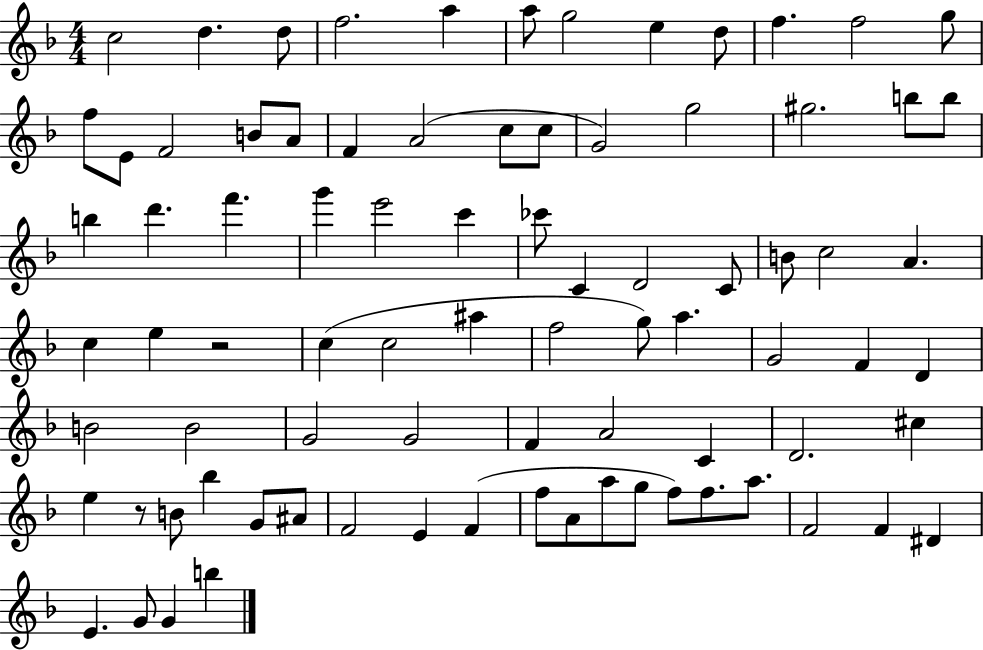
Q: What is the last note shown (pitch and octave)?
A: B5